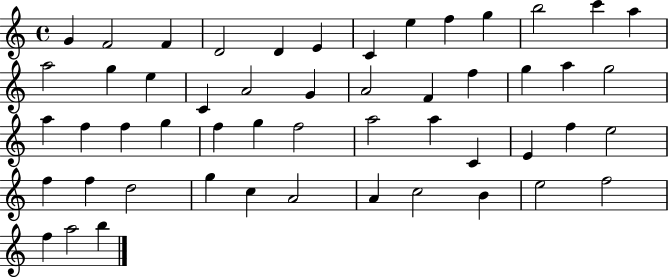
X:1
T:
M:C
L:1/8
K:C
G2 F4 F2 | D4 D2 E2 | C2 e2 f2 g2 | b4 c'2 a2 |
a4 g2 e2 | C2 A4 G2 | A4 F2 f2 | g2 a2 g4 |
a2 f2 f2 g2 | f2 g2 f4 | a4 a2 C2 | E2 f2 e4 |
f2 f2 d4 | g2 c2 A4 | A2 c4 B2 | e4 f4 |
f2 a4 b2 |]